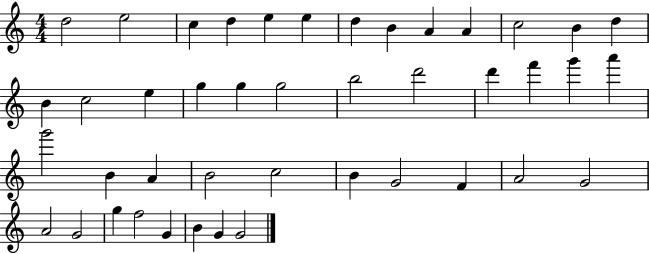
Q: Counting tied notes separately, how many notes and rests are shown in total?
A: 43